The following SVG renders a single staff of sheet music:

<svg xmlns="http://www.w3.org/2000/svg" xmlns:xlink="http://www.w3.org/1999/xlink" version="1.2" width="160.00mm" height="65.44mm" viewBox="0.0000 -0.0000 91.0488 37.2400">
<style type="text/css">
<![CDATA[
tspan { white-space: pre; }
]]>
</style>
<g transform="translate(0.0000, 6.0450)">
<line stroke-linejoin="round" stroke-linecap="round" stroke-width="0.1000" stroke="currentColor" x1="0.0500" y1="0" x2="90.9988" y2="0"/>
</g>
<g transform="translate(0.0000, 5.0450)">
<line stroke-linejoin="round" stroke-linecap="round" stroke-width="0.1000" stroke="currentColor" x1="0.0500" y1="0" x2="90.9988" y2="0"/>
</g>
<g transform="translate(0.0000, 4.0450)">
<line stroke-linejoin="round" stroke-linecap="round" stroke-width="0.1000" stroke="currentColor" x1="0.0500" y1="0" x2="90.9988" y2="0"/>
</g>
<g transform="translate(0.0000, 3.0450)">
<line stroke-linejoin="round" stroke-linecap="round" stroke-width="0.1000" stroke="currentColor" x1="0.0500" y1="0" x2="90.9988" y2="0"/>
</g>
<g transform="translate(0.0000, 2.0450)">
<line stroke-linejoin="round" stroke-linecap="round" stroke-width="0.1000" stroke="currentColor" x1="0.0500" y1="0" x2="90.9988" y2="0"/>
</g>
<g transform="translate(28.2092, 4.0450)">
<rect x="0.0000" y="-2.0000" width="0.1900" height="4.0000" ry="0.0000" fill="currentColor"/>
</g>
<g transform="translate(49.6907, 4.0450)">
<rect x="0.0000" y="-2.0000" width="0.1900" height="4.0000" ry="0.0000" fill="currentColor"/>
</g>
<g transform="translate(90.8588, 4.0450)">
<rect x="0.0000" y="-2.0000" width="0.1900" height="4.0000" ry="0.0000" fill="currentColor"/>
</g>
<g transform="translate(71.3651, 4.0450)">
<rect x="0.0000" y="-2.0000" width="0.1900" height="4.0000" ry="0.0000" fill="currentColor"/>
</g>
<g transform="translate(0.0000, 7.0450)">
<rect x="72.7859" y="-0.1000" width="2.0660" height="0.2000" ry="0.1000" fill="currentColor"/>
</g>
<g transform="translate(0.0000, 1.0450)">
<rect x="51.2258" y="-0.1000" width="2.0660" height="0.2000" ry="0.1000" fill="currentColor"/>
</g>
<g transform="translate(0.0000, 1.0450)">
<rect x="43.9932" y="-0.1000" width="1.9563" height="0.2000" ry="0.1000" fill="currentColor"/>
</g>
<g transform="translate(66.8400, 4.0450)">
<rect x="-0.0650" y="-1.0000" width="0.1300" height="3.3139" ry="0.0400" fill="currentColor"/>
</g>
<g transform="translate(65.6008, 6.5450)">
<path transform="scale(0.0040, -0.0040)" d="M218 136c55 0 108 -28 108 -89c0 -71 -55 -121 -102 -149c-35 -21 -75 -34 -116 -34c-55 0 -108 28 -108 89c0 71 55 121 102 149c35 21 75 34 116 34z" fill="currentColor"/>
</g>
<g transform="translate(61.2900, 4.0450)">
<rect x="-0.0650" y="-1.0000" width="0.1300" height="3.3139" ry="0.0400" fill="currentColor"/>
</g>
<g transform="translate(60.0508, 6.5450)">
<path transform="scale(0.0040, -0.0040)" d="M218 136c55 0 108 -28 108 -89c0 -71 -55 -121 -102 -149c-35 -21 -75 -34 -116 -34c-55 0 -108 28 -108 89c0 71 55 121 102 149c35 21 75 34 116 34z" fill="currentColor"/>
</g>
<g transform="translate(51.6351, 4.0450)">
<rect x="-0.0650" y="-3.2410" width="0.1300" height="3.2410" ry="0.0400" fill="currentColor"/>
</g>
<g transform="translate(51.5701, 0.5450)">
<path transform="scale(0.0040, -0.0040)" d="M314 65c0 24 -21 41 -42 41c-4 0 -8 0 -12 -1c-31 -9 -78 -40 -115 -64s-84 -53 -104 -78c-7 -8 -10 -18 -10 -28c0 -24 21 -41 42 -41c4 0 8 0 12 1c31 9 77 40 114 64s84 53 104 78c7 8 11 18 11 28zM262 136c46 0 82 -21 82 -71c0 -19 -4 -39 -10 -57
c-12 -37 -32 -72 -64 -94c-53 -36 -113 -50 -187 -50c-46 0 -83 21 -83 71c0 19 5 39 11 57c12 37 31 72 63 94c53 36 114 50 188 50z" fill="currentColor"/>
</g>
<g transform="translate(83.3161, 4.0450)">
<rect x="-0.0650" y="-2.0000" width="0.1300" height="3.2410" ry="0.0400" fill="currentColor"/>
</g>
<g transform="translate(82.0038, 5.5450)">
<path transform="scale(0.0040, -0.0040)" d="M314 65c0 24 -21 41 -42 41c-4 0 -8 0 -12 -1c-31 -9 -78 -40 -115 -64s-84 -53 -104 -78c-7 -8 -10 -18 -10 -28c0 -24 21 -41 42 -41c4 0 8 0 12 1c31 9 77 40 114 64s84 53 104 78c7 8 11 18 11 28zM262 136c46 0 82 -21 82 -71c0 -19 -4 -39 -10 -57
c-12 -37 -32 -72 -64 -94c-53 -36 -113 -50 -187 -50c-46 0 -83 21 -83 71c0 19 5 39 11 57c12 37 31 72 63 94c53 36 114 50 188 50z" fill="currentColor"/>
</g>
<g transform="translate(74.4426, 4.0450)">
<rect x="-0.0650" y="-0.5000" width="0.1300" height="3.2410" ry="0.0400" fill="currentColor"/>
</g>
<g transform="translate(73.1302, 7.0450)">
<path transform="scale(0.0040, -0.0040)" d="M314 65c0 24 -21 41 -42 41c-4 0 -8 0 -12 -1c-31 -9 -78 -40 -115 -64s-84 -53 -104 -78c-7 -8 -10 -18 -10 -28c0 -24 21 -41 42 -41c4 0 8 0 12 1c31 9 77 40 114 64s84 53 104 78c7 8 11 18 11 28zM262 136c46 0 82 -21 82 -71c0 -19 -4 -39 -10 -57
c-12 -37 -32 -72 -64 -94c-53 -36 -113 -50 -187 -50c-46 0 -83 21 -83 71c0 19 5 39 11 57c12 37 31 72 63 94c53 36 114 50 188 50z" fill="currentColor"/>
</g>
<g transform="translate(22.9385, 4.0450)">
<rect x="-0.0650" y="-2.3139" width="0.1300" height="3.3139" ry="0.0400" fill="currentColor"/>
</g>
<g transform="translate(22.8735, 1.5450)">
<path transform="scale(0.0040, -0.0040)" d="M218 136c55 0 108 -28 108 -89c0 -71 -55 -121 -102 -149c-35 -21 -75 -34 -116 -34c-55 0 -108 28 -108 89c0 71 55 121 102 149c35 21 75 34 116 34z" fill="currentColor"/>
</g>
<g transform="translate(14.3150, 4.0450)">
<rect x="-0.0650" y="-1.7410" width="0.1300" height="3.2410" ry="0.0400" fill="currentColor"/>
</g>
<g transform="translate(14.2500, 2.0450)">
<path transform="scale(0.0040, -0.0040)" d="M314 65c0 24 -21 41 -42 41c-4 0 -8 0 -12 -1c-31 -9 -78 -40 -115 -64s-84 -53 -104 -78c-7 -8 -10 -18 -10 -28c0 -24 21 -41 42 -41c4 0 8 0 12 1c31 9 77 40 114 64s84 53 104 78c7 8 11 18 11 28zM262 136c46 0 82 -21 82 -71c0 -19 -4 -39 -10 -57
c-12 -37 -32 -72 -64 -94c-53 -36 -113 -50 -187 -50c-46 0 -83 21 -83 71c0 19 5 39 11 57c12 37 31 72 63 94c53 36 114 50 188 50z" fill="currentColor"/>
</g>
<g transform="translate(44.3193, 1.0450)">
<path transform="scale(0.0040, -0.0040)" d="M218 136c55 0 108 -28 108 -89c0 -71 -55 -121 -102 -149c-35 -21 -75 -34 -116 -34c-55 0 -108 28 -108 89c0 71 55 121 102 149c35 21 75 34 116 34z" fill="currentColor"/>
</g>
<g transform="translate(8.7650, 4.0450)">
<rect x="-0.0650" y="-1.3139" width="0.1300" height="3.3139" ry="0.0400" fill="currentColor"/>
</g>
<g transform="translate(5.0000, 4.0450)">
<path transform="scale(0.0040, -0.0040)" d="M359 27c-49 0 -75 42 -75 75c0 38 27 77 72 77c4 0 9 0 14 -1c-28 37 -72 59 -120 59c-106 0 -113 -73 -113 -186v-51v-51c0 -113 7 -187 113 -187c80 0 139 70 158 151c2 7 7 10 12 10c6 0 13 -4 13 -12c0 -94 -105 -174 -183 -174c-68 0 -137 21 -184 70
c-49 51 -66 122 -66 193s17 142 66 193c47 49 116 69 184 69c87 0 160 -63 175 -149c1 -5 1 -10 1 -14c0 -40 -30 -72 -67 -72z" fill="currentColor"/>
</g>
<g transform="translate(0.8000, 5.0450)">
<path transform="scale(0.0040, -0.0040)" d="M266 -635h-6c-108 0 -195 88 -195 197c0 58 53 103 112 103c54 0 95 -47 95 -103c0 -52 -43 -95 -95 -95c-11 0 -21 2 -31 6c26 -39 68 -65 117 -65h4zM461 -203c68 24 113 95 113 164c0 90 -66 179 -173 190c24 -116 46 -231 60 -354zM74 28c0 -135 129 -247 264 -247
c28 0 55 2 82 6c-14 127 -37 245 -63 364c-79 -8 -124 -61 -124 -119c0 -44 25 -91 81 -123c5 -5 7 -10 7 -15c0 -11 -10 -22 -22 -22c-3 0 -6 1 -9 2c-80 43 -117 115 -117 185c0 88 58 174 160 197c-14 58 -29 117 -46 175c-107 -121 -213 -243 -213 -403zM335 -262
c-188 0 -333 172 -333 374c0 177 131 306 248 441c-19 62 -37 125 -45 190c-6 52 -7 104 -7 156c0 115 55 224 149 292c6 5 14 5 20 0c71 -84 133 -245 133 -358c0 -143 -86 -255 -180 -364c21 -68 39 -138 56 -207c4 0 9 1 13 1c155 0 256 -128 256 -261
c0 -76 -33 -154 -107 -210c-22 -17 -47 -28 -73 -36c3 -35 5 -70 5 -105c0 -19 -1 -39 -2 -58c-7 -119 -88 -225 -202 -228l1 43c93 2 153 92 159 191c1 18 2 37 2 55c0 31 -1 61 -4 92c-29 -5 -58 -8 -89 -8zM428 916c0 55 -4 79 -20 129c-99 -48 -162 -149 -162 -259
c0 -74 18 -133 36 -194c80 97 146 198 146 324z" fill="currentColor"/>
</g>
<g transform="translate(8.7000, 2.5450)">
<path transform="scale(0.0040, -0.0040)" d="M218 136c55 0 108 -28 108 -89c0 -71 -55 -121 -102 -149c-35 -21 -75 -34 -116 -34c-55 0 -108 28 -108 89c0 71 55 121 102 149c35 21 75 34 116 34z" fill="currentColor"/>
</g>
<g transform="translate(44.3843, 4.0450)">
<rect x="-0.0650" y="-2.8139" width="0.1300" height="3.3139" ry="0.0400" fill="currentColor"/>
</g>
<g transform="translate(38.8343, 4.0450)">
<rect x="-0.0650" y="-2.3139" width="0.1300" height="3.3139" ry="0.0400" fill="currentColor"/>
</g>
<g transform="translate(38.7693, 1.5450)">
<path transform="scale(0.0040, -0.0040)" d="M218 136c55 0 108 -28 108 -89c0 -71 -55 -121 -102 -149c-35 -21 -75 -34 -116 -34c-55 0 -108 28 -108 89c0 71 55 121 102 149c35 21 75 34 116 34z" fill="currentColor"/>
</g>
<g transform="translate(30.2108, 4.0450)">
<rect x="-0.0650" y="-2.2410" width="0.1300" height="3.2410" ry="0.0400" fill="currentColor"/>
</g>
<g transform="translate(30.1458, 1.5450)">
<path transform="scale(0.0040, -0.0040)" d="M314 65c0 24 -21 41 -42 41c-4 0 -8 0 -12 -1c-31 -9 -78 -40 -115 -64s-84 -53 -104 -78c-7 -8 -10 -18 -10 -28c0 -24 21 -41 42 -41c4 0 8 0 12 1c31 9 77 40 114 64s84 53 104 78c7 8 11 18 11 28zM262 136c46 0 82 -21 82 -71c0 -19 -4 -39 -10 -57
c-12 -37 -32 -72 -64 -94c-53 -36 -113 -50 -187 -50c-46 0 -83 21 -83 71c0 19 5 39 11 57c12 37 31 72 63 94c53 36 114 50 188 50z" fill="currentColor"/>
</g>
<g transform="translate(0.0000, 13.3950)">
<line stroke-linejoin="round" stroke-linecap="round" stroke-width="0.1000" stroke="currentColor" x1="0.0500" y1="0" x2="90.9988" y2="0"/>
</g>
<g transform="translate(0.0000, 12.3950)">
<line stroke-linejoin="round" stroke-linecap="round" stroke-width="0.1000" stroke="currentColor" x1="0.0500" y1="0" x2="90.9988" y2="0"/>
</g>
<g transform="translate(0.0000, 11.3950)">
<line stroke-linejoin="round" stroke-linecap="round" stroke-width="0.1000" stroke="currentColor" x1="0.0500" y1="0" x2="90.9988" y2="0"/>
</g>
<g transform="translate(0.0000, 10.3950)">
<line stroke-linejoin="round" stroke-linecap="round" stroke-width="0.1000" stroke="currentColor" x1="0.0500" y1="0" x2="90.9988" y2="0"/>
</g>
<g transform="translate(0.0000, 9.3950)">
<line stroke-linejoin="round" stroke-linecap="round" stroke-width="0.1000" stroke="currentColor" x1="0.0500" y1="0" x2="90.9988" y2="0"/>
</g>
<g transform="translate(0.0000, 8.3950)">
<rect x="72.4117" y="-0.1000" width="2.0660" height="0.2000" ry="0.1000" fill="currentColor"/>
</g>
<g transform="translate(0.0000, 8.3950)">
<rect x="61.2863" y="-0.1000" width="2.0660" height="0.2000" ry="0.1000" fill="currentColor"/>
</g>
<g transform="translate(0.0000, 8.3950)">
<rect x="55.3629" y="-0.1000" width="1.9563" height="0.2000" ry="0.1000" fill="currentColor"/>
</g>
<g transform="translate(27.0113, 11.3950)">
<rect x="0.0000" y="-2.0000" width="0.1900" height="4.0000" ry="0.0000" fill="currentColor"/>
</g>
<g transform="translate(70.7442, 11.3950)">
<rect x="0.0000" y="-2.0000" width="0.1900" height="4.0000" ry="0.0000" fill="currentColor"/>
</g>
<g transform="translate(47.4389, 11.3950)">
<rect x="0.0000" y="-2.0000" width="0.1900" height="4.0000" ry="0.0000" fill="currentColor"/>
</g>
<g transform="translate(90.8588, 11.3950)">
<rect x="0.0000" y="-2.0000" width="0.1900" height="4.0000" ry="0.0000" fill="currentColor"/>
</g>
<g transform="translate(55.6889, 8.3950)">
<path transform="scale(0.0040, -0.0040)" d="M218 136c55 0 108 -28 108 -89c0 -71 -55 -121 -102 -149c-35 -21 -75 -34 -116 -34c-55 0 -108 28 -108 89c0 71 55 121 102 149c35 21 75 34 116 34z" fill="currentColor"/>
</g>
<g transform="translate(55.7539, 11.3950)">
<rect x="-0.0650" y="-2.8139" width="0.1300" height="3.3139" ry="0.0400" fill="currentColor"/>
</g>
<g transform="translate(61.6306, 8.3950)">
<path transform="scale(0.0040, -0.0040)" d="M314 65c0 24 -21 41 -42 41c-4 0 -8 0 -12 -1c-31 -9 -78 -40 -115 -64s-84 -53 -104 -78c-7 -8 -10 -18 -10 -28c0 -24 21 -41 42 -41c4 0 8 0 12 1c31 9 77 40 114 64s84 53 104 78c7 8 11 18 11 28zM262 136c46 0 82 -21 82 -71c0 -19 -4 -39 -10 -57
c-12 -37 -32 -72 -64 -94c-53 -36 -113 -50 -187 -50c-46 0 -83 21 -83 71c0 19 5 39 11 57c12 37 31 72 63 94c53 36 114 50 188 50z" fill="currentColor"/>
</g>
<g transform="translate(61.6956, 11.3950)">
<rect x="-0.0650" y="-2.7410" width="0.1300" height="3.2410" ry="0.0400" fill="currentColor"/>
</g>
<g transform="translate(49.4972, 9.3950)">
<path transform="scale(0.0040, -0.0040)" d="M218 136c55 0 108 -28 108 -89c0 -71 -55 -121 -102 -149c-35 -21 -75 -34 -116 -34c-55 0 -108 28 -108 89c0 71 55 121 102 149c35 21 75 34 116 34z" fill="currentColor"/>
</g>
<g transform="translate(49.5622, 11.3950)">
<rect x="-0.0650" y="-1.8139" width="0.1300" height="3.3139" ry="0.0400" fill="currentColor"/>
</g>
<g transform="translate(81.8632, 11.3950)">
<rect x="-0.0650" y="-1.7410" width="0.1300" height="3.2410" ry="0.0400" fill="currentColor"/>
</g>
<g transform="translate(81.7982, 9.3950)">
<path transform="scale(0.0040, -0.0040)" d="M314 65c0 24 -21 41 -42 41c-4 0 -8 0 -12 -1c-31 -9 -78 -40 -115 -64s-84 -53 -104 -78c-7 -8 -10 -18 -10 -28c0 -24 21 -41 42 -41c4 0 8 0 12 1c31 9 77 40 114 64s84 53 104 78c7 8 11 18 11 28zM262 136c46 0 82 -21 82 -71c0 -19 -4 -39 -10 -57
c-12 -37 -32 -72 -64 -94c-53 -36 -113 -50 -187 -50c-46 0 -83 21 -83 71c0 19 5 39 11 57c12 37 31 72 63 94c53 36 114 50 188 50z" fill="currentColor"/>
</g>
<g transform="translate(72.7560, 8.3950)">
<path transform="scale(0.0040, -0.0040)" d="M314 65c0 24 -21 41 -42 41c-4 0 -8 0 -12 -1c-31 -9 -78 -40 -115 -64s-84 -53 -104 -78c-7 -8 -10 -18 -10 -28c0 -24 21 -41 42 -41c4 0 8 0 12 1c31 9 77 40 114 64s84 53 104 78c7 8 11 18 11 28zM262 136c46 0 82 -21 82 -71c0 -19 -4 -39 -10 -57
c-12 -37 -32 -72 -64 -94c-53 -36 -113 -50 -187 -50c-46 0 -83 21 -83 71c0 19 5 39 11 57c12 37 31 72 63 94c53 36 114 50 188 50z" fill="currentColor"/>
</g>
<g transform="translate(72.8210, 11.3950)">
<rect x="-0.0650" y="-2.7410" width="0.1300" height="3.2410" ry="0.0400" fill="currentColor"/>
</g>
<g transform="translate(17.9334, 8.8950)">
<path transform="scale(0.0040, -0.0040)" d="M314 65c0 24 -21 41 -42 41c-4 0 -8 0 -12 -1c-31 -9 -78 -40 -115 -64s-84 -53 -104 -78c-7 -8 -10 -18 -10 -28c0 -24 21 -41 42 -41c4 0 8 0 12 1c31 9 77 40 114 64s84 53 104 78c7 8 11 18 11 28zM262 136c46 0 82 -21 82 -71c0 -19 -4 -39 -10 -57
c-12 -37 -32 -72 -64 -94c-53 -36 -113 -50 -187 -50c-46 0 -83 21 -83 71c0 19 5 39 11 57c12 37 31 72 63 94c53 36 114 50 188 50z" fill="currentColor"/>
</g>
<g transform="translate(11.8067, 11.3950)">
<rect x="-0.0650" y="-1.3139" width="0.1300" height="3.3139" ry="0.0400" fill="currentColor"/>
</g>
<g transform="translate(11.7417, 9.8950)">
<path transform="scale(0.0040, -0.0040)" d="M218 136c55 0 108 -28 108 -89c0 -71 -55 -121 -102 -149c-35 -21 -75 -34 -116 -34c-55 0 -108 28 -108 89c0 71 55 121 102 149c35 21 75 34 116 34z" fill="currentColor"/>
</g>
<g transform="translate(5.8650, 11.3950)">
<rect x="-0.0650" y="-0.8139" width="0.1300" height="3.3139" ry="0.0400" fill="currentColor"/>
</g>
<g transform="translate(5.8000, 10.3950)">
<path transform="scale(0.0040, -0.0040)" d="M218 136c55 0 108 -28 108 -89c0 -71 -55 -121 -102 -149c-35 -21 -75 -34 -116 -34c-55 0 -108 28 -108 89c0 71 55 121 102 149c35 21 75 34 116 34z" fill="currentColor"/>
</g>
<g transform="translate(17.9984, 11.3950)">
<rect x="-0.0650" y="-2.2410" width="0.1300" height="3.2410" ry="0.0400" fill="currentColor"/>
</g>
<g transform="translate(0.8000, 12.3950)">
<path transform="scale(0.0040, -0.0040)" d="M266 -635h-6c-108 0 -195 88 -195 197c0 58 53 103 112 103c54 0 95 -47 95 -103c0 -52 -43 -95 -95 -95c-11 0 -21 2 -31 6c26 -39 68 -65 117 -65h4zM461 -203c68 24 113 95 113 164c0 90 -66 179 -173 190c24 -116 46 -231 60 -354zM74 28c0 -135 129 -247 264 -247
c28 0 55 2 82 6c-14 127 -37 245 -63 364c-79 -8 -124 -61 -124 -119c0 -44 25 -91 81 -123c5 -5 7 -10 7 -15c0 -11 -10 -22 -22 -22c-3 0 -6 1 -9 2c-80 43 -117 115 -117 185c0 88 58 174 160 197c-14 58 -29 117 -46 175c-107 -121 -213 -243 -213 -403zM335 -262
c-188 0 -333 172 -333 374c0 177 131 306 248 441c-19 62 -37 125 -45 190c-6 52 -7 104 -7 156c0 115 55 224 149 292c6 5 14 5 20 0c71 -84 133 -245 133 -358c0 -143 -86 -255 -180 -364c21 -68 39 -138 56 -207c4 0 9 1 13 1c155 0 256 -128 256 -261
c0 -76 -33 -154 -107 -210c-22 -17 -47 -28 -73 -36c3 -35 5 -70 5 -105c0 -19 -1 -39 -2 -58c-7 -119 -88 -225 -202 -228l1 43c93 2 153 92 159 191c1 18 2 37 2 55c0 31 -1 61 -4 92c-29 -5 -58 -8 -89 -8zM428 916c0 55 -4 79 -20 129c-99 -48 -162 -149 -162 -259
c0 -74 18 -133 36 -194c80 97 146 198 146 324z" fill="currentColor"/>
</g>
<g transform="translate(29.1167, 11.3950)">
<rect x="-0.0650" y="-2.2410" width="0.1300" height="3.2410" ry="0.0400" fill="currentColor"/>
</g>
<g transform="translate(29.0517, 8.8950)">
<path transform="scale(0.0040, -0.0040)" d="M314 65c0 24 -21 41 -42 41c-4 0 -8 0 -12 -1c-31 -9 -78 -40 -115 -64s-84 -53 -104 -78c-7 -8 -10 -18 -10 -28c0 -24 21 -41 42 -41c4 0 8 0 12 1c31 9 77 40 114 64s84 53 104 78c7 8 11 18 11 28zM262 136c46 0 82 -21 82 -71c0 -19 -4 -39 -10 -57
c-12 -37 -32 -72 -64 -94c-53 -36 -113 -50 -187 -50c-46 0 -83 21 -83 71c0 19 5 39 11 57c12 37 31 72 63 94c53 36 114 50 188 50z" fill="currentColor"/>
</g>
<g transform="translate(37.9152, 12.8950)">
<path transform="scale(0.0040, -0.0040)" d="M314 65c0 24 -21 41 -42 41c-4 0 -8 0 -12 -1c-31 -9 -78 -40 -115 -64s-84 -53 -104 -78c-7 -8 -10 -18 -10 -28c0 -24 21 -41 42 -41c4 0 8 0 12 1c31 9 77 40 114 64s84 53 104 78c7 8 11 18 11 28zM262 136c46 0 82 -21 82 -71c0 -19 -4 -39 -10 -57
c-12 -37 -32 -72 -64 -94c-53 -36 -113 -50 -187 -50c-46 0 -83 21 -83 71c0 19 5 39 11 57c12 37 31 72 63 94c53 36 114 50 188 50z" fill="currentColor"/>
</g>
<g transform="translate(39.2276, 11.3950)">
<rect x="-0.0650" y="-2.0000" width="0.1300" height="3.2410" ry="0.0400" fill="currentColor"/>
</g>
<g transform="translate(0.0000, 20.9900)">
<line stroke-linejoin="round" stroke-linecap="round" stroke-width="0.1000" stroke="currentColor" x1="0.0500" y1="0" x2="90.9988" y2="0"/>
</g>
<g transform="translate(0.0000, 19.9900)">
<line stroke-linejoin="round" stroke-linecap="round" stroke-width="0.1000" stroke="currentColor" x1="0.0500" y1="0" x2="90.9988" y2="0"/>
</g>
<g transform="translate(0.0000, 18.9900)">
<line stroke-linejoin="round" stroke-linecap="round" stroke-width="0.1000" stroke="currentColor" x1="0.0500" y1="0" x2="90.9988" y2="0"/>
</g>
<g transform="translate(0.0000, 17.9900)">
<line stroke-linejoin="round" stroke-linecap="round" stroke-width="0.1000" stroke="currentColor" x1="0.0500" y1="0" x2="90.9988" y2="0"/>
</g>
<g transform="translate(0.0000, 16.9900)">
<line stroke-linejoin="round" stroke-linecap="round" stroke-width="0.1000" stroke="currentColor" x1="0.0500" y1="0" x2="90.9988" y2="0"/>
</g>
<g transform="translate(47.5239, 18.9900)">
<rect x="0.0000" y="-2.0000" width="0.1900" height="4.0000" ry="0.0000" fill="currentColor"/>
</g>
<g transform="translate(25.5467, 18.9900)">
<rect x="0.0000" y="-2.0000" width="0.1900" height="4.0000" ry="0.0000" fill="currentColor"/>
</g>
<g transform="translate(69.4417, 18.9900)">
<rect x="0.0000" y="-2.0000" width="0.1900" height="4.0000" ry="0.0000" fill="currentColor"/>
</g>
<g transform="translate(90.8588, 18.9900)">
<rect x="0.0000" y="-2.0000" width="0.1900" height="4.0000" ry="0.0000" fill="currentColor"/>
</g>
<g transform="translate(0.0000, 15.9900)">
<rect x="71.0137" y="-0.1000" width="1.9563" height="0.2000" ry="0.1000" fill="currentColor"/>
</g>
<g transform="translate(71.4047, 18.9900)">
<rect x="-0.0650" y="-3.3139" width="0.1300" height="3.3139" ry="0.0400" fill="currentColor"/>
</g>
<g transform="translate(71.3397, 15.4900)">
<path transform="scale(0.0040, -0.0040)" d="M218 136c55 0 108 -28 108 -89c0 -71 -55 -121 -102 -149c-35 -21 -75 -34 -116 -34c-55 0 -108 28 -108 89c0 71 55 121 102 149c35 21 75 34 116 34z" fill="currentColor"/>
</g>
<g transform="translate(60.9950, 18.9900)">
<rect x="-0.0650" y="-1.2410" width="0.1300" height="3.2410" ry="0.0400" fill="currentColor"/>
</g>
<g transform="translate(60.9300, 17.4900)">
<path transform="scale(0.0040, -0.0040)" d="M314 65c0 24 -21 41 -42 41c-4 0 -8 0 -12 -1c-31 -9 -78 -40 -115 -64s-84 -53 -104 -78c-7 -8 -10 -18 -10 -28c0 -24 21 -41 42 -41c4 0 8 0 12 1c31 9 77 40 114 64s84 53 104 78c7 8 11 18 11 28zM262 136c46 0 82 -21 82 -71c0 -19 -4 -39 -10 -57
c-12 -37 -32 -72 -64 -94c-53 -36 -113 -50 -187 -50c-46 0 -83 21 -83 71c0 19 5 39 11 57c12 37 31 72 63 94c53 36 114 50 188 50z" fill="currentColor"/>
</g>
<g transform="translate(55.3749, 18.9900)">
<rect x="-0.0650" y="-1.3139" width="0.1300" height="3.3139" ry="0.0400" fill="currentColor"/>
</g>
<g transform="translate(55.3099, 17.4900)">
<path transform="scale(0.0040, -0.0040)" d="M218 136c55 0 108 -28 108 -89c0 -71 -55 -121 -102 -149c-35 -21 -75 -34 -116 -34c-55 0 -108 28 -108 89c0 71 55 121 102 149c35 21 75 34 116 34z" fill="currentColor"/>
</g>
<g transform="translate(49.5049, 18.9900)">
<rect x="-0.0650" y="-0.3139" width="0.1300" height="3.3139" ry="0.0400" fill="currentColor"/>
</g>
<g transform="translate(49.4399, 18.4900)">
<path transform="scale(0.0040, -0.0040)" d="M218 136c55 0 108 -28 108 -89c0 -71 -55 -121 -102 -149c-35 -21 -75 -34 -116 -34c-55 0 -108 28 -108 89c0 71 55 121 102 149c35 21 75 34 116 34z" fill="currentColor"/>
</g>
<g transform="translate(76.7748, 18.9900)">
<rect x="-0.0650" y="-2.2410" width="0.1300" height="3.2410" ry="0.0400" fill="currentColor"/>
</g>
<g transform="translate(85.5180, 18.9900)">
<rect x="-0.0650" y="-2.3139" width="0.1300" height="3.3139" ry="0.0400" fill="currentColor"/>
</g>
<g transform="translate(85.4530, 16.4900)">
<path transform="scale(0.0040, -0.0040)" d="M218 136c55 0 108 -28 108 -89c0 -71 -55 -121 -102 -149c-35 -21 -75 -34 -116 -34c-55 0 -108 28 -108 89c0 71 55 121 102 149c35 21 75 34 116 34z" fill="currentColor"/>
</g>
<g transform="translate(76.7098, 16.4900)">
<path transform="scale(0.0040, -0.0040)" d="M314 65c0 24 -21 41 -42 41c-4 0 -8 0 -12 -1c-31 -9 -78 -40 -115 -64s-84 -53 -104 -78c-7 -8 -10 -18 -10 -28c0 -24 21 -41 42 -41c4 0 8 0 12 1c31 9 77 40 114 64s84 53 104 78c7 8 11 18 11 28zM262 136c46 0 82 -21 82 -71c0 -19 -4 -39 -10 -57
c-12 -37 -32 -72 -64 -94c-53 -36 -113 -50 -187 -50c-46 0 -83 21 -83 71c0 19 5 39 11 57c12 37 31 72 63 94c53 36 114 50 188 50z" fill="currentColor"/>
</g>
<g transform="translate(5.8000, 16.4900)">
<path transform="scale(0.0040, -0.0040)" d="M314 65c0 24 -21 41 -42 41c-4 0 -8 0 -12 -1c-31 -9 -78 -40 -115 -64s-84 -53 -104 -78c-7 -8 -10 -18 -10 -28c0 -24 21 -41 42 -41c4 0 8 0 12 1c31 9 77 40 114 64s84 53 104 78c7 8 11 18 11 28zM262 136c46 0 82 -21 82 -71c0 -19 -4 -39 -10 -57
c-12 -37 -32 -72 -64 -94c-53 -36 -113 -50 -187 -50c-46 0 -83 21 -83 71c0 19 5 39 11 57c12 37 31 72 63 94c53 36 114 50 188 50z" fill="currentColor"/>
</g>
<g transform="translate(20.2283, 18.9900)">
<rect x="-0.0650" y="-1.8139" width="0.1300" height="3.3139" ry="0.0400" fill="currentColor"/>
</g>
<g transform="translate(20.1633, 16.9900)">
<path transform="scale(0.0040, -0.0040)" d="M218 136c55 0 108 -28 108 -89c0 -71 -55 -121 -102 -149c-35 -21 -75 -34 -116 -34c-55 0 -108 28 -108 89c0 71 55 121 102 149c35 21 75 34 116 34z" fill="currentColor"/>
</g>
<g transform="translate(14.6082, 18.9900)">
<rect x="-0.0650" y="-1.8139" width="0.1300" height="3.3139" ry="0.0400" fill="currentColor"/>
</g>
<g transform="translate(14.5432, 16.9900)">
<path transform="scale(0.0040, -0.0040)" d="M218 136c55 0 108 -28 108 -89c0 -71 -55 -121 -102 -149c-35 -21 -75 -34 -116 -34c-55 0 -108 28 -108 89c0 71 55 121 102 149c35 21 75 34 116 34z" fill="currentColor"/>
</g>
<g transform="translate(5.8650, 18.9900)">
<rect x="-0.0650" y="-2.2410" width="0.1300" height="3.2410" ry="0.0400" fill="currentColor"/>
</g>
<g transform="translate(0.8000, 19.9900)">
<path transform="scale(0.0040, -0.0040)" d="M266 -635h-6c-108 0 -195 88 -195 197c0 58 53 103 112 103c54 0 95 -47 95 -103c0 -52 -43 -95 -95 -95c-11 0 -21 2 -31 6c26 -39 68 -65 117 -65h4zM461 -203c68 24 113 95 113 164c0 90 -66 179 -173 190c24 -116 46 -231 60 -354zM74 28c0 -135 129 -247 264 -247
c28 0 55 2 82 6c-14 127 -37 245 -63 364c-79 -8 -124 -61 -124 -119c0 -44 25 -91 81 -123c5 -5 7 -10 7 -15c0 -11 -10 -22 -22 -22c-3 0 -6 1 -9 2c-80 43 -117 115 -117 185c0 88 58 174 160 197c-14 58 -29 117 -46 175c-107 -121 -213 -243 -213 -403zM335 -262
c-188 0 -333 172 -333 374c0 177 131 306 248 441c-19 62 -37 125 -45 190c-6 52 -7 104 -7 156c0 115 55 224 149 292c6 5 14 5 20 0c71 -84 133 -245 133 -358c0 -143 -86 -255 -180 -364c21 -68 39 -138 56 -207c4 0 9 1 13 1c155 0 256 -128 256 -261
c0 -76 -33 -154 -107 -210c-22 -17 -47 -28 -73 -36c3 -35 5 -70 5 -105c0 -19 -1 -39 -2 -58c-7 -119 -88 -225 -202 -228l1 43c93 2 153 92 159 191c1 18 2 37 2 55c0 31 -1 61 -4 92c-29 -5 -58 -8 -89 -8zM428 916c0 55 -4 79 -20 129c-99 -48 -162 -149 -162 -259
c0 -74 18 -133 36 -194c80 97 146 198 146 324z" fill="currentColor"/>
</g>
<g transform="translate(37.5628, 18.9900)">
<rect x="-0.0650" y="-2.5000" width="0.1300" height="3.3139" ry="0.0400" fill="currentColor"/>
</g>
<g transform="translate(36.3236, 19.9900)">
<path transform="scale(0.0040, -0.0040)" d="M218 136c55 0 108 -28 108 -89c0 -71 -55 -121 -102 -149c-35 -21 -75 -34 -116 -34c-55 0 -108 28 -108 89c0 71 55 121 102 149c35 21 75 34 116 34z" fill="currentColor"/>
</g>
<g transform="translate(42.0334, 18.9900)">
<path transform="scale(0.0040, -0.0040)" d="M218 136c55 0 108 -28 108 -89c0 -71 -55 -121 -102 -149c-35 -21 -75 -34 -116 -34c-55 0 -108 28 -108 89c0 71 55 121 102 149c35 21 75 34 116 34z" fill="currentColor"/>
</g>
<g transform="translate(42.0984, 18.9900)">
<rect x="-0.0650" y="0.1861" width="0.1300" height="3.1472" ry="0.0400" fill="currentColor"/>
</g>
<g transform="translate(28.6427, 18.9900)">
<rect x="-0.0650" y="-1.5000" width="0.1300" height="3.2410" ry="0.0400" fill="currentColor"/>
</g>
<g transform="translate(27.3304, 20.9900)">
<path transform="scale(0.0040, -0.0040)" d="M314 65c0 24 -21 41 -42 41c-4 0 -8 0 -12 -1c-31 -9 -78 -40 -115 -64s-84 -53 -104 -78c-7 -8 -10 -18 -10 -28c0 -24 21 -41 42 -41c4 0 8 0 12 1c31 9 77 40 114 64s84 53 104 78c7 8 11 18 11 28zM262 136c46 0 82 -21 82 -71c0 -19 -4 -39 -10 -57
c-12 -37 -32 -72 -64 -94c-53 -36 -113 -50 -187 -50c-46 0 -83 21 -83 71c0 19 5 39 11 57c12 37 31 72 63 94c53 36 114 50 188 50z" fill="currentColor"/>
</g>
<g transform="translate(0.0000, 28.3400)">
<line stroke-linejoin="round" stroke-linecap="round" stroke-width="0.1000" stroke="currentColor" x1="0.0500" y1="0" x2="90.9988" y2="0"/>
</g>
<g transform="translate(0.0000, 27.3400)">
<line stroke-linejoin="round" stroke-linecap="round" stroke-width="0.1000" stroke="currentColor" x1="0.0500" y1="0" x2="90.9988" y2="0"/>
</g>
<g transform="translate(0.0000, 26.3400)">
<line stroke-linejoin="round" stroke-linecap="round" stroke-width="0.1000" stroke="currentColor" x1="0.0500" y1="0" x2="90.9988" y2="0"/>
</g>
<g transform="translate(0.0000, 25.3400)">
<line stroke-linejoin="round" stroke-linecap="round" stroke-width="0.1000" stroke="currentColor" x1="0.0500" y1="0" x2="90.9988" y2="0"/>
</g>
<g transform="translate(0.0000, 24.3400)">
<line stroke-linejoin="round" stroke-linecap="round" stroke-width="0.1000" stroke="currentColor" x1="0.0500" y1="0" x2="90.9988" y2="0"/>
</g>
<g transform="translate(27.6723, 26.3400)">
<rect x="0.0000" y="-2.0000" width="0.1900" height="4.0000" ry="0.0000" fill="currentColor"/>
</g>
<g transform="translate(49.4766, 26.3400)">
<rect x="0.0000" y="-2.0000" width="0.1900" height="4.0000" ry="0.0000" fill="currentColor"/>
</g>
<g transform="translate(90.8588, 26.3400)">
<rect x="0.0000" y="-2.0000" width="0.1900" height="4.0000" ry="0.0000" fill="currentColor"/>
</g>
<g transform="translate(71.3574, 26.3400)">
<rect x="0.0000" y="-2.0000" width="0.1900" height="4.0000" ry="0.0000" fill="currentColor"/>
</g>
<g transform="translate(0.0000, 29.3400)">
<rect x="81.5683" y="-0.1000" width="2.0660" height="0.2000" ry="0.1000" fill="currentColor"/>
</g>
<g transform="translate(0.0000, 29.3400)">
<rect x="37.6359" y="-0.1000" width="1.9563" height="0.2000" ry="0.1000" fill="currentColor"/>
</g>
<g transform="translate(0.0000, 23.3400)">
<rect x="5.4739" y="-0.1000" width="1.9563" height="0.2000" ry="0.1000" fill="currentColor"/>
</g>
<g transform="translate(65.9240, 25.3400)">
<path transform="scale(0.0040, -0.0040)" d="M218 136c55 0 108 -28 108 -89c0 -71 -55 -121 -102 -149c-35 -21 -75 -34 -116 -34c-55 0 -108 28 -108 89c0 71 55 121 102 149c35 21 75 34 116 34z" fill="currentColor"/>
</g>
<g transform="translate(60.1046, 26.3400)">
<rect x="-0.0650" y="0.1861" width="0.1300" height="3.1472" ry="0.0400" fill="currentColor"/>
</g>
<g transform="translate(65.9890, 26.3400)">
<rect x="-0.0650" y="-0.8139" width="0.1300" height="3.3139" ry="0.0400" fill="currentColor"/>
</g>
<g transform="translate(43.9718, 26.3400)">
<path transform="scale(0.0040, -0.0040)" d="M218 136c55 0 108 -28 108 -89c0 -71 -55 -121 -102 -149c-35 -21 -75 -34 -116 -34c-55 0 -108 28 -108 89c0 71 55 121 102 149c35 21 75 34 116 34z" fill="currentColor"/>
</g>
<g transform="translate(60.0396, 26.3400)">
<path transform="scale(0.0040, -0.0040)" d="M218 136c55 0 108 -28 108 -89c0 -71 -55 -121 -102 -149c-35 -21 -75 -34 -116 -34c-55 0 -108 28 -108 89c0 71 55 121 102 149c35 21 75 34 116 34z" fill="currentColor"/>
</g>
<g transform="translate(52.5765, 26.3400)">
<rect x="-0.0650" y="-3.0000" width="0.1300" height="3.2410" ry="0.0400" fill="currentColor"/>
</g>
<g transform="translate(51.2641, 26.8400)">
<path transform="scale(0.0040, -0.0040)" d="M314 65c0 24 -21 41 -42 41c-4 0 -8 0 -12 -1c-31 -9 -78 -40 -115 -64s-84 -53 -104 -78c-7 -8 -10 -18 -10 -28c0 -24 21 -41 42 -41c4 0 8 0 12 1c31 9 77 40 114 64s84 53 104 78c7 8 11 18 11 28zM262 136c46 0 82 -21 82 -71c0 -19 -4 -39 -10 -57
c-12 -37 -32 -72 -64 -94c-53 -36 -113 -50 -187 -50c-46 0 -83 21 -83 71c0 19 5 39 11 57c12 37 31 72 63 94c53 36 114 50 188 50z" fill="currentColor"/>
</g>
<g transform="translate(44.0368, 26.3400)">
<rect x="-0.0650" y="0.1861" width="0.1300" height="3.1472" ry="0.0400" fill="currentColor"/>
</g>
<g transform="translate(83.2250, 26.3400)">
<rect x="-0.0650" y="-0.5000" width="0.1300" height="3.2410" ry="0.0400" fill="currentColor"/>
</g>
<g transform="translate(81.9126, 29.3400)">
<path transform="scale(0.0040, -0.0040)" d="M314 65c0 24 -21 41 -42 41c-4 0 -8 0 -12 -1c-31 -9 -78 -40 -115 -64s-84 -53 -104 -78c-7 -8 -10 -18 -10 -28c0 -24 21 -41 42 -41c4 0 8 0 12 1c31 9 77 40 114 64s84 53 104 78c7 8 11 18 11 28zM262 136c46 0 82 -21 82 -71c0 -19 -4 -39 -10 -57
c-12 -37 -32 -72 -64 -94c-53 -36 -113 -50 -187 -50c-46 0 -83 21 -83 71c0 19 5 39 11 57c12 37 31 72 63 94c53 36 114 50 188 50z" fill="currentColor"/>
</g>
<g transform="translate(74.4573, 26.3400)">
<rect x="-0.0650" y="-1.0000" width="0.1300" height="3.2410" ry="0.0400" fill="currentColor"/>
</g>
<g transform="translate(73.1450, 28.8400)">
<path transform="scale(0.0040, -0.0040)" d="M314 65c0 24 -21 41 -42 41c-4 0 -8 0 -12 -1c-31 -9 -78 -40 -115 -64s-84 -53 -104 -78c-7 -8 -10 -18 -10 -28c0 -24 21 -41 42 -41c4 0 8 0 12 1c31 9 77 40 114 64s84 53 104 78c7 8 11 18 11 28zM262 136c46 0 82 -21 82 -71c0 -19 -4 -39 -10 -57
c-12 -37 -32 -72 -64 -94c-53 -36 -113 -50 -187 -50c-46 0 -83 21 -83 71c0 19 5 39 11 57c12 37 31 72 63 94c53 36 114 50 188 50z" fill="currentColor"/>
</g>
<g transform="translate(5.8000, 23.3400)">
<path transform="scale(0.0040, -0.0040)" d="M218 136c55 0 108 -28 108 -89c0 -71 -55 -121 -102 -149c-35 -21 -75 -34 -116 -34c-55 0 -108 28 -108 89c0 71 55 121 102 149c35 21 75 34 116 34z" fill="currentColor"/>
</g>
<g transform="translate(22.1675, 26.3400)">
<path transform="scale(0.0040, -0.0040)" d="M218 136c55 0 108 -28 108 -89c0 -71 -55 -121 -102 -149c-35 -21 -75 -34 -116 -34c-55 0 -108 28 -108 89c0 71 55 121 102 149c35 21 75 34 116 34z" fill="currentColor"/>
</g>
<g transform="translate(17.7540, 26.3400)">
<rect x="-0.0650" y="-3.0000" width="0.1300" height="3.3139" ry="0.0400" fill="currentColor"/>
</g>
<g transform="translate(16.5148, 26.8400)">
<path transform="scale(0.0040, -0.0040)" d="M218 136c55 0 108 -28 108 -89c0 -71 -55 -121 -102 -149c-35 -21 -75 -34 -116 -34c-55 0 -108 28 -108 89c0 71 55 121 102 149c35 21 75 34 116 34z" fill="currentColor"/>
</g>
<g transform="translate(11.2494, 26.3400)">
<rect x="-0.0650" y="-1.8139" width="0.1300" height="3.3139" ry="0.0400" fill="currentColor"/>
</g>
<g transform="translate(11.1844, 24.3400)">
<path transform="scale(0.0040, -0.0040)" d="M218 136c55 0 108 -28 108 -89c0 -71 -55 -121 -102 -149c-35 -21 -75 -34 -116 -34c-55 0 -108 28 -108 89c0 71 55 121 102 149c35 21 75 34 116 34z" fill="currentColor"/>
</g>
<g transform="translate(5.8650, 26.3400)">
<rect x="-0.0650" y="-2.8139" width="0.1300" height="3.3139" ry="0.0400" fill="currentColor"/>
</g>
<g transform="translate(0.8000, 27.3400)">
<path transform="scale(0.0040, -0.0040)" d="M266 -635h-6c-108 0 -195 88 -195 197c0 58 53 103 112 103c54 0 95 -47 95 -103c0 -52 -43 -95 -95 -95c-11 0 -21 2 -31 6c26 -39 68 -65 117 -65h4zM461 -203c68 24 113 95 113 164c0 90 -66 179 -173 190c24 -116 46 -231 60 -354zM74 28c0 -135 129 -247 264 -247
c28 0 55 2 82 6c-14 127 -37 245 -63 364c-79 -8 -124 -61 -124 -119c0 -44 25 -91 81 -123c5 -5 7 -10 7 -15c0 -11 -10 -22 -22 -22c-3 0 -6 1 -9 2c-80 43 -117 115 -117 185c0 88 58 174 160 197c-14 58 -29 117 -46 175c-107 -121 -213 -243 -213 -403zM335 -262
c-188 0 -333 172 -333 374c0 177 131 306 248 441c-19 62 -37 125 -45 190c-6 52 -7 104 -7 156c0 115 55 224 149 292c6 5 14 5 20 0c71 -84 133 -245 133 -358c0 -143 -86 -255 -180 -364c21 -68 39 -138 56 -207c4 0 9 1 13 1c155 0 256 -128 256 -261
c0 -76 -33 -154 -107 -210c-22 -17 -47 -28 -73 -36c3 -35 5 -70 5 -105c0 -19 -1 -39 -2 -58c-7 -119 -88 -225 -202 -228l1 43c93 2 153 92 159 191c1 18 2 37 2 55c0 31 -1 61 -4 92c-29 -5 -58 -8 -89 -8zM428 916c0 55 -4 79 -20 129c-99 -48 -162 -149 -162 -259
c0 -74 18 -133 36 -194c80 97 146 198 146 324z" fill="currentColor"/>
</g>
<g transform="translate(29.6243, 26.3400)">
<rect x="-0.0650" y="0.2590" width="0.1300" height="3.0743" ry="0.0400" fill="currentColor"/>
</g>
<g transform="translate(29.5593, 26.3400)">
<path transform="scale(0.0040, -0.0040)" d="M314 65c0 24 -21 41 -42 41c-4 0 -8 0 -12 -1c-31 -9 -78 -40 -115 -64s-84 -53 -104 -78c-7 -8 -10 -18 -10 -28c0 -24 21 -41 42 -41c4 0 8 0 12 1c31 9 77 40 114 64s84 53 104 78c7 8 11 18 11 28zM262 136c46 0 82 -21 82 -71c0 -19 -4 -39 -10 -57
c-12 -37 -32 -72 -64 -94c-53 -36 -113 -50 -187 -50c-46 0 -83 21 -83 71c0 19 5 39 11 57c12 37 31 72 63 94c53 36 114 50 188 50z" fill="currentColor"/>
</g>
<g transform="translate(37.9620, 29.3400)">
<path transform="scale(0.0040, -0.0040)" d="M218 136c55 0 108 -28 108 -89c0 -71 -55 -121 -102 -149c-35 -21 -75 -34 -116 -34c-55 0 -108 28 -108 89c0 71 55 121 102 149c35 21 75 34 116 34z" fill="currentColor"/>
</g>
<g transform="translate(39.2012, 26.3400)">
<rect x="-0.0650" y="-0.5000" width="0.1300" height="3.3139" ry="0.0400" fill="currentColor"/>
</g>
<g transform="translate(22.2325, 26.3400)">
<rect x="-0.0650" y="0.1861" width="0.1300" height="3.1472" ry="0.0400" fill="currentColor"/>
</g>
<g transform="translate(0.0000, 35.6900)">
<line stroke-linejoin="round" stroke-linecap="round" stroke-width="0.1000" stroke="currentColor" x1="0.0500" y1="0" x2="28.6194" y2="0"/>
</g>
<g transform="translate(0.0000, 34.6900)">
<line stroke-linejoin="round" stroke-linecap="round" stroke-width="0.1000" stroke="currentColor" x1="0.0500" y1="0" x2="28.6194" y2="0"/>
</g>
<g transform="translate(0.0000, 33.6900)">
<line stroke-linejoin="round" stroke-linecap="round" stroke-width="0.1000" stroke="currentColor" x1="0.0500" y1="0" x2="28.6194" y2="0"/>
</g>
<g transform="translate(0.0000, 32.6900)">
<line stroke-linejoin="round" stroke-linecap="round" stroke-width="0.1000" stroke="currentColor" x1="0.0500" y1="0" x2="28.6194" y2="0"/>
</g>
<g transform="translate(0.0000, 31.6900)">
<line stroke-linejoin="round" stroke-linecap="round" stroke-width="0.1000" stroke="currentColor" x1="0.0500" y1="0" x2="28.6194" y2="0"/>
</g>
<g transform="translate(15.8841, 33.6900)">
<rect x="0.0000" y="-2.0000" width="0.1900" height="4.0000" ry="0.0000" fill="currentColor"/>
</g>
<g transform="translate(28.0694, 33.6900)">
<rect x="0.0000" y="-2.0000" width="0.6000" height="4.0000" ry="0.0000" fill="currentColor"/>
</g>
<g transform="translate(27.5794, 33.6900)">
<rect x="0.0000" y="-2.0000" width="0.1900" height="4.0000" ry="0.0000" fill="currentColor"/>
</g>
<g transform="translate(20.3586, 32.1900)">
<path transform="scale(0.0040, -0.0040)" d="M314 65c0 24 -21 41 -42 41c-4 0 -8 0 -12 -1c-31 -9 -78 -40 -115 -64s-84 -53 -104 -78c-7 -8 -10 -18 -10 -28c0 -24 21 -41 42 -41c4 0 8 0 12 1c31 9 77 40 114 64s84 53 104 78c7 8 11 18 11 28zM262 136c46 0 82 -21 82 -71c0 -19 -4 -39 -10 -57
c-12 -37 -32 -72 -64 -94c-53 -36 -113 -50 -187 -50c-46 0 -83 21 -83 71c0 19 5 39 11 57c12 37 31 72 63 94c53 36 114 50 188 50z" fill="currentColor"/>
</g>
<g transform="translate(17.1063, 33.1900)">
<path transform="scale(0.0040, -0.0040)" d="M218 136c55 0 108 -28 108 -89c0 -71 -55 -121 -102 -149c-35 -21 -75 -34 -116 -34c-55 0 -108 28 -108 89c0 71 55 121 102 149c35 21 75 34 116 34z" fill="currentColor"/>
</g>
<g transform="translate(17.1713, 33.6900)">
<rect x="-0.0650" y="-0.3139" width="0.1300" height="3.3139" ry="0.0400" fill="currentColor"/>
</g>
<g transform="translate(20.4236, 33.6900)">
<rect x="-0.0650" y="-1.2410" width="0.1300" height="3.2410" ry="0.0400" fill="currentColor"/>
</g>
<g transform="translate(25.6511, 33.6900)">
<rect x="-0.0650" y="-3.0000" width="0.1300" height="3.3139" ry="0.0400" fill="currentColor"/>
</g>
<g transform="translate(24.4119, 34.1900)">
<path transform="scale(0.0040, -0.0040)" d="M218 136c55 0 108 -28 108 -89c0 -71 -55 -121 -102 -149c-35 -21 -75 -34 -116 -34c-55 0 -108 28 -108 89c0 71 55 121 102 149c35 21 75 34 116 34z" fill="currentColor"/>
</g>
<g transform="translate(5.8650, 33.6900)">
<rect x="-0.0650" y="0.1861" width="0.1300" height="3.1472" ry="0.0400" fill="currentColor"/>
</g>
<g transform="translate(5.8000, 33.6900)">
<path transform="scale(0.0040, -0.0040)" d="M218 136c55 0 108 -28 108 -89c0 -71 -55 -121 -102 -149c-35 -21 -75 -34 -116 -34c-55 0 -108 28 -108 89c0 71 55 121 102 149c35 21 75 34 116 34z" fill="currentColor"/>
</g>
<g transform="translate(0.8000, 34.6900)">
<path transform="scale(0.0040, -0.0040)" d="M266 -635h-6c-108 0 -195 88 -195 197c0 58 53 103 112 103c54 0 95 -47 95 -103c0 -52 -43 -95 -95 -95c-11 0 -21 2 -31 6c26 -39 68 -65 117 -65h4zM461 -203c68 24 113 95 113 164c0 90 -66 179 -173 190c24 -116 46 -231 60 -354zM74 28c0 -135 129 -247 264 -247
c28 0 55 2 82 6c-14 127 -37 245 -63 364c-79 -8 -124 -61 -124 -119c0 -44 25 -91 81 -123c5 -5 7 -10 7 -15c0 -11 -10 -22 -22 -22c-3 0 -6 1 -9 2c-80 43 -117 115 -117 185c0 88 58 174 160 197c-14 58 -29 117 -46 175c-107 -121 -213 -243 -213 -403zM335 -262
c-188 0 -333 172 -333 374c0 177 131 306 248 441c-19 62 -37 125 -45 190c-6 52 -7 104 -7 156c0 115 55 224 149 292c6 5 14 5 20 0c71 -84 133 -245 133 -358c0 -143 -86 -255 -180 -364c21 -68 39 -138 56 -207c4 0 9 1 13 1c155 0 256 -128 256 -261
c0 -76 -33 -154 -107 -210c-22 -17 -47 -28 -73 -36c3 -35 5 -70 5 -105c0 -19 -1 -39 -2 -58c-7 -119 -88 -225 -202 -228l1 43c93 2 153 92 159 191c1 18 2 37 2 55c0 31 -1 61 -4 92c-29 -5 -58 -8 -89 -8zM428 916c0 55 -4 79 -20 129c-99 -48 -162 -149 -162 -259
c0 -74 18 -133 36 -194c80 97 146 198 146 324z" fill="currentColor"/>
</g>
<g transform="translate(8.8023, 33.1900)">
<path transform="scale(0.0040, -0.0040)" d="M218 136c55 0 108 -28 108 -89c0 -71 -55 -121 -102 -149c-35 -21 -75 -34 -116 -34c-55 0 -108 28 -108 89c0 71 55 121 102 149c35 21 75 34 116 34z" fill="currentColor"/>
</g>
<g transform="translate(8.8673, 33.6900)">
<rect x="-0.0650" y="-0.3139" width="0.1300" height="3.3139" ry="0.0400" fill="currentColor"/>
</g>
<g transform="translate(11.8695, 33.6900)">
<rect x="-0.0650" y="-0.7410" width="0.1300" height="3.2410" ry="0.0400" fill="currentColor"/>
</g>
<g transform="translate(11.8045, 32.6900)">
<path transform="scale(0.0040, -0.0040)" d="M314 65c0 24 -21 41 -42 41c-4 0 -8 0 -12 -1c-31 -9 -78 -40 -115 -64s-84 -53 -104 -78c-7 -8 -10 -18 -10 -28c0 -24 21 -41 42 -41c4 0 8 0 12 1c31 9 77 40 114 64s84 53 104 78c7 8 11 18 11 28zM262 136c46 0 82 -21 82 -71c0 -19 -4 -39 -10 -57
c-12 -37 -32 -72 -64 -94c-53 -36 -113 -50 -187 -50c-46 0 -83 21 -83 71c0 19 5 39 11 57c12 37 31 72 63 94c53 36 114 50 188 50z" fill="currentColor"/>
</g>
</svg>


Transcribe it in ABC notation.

X:1
T:
M:C
L:1/8
K:C
e2 f4 g2 | g4 g2 a2 | b4 D2 D2 | C4 F4 |
d2 e2 g4 | g4 F4 | f2 a2 a4 | a4 f4 |
g4 f2 f2 | E4 G2 B2 | c2 e2 e4 | b2 g4 g2 |
a2 f2 A2 B2 | B4 C2 B2 | A4 B2 d2 | D4 C4 |
B2 c2 d4 | c2 e4 A2 |]